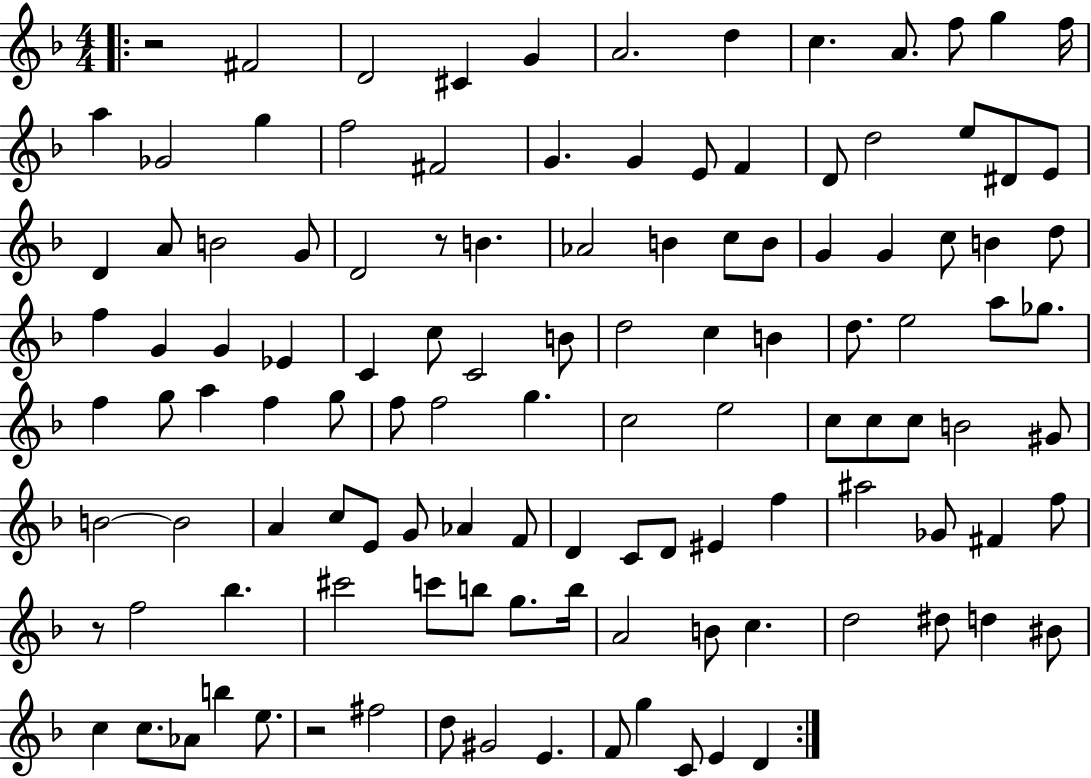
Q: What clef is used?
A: treble